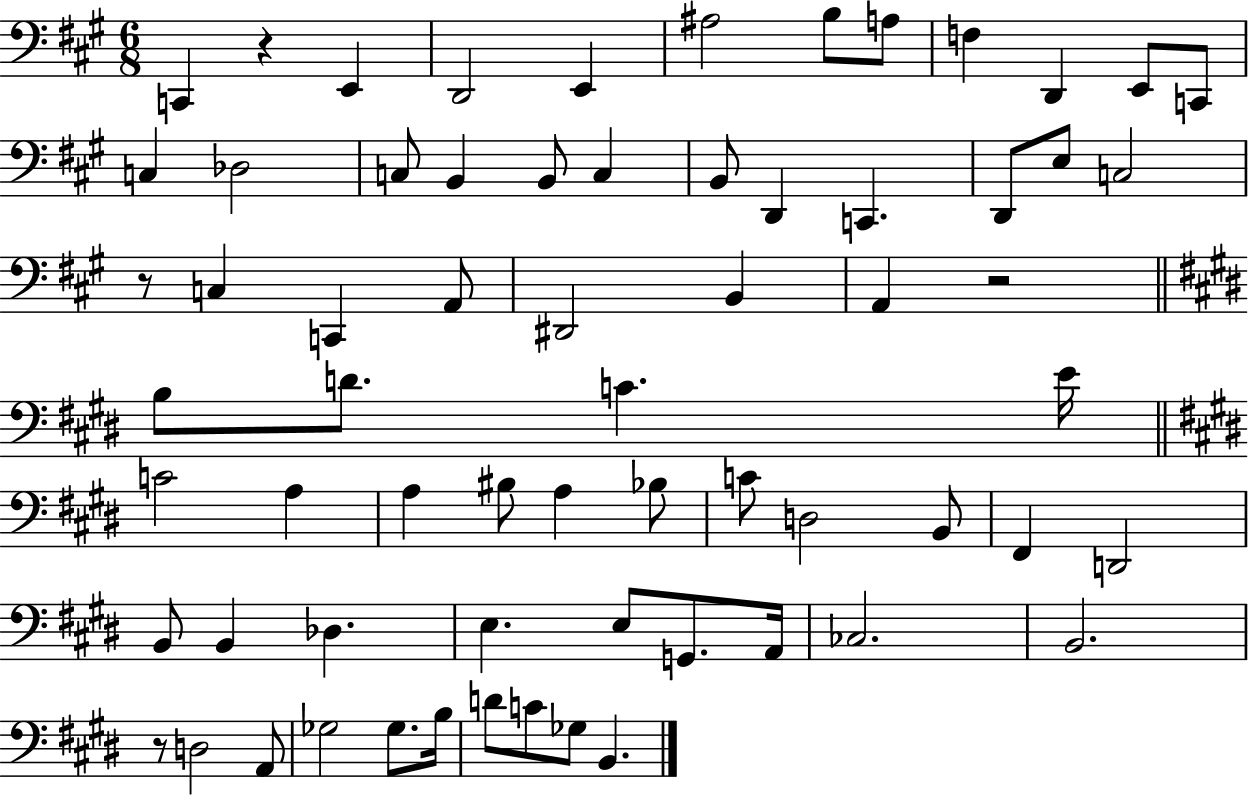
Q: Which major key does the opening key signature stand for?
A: A major